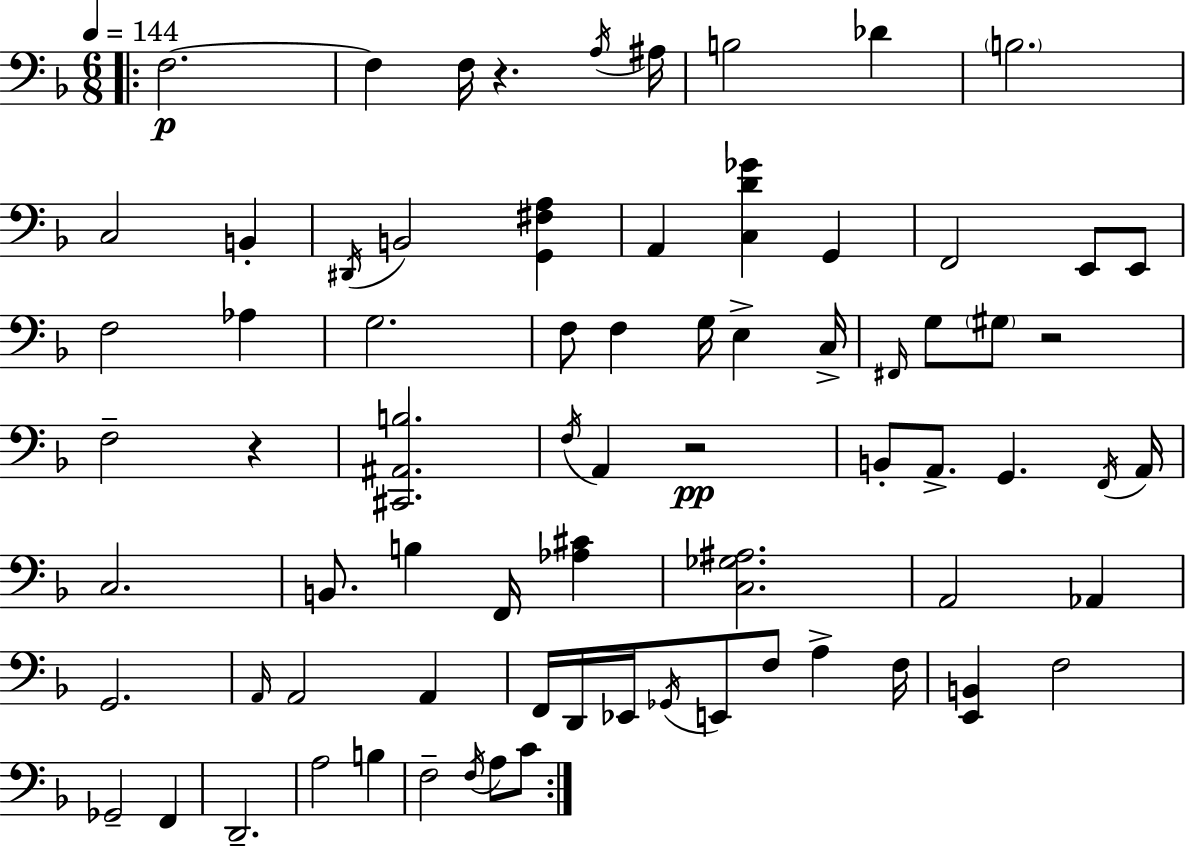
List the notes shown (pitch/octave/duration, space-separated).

F3/h. F3/q F3/s R/q. {A3/s} A#3/s B3/h Db4/q B3/h. C3/h B2/q {D#2/s} B2/h [G2,F#3,A3]/q A2/q [C3,D4,Gb4]/q G2/q F2/h E2/e E2/e F3/h Ab3/q G3/h. F3/e F3/q G3/s E3/q C3/s {F#2/s} G3/e G#3/e R/h F3/h R/q [C#2,A#2,B3]/h. {F3/s} A2/q R/h B2/e A2/e. G2/q. {F2/s} A2/s C3/h. B2/e. B3/q F2/s [Ab3,C#4]/q [C3,Gb3,A#3]/h. A2/h Ab2/q G2/h. {A2/s} A2/h A2/q F2/s D2/s Eb2/s {Gb2/s} E2/e F3/e A3/q F3/s [E2,B2]/q F3/h Gb2/h F2/q D2/h. A3/h B3/q F3/h {F3/s} A3/e C4/e